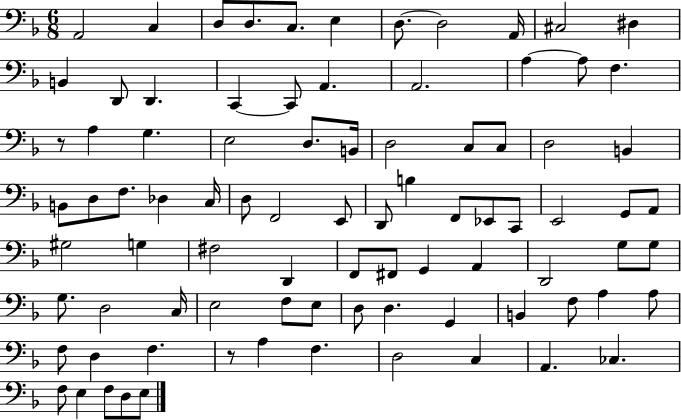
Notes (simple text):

A2/h C3/q D3/e D3/e. C3/e. E3/q D3/e. D3/h A2/s C#3/h D#3/q B2/q D2/e D2/q. C2/q C2/e A2/q. A2/h. A3/q A3/e F3/q. R/e A3/q G3/q. E3/h D3/e. B2/s D3/h C3/e C3/e D3/h B2/q B2/e D3/e F3/e. Db3/q C3/s D3/e F2/h E2/e D2/e B3/q F2/e Eb2/e C2/e E2/h G2/e A2/e G#3/h G3/q F#3/h D2/q F2/e F#2/e G2/q A2/q D2/h G3/e G3/e G3/e. D3/h C3/s E3/h F3/e E3/e D3/e D3/q. G2/q B2/q F3/e A3/q A3/e F3/e D3/q F3/q. R/e A3/q F3/q. D3/h C3/q A2/q. Cb3/q. F3/e E3/q F3/e D3/e E3/e